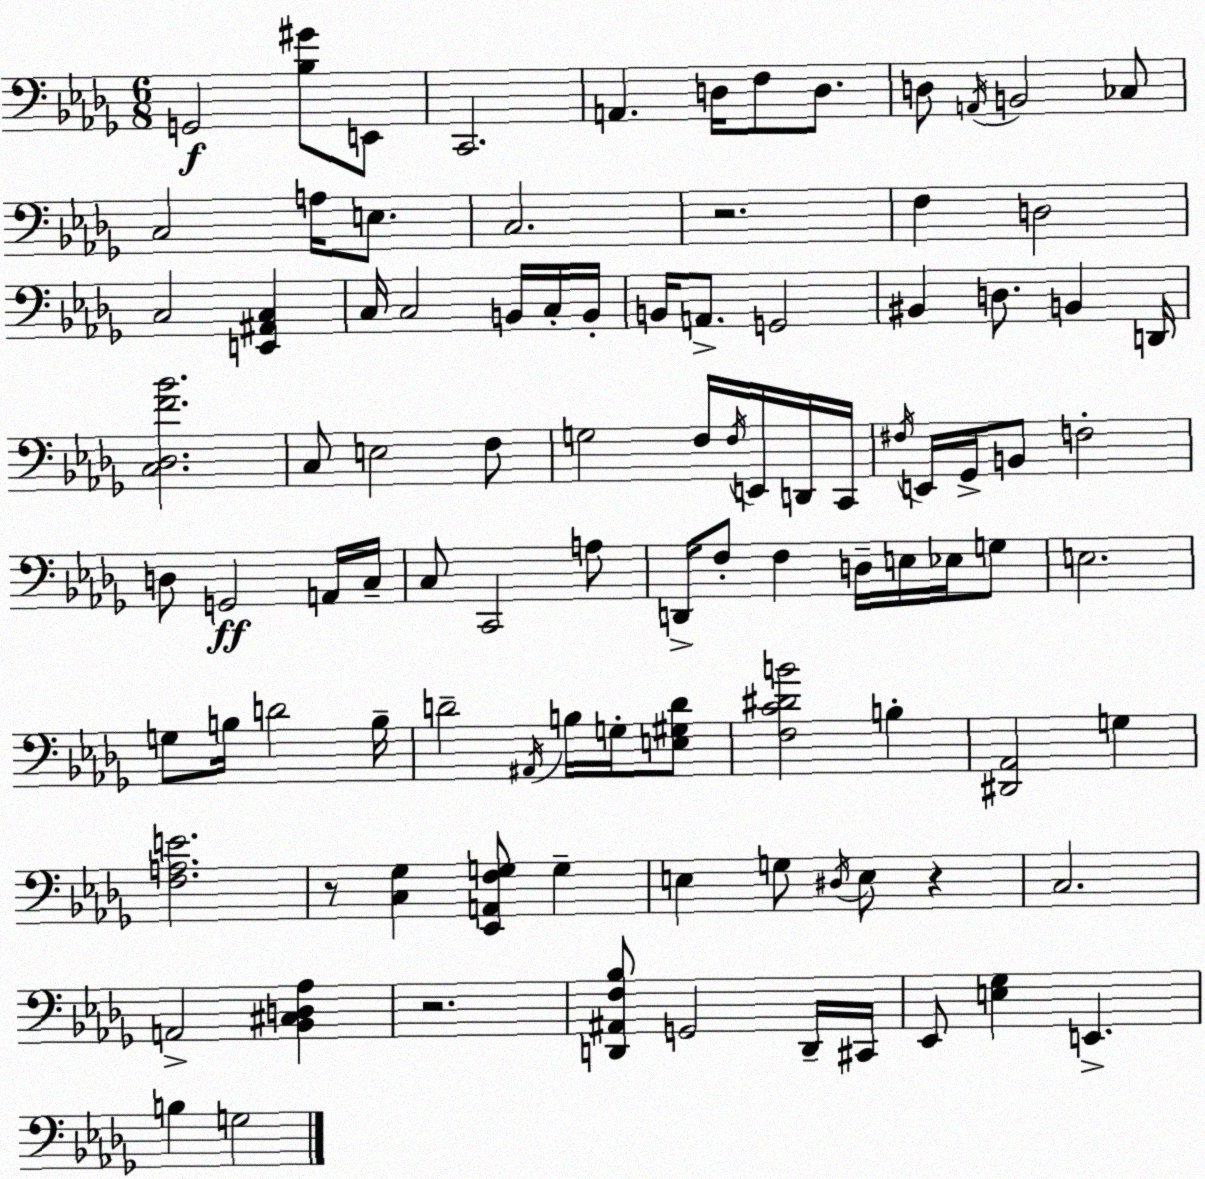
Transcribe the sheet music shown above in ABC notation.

X:1
T:
M:6/8
L:1/8
K:Bbm clef=bass
!f!=G,,4 [B,^G] =E,, | C,,6 | =A,,3 =D,/2 F, =D,3/2 | =D, {/=A,,/2} =B,,4 _C, |
C,4 =A,/2 =E,3/2 | C,6 | z6 | F,2 =D,4 |
C,4 [=E,,^A,,C,]2 | C,/2 C,4 =B,,/2 .C,/2 .=B,,/2 | =B,,/2 !accent!=A,,3/2 =G,,4 | ^B,,2 =D,3/2 =B,,2 =D,,/2 |
[C,D,FB]6 | C, =E,4 F, | =G,4 F,/2 {/F,/2} =E,,/2 =D,,/2 C,,/2 | {/^F,/2} =E,,/2 !accent!G,,/2 =B,, .=F,4 |
=D, !ff!=G,,4 =A,,/2 !tenuto!C,/2 | C, C,,4 =A, | !accent!=D,,/2 .F, F,2 !tenuto!=D,/2 =E,/2 _E,/2 =G, | =E,6 |
=G, =B,/2 =D4 !tenuto!=B,/2 | !tenuto!=D4 {/^A,,/2} =B,/2 .=G,/2 [=E,^G,=D] | [F,C^D=B]4 .=B,2 | [^D,,A,,]4 =G,2 |
[F,=A,=E]6 | z [C,G,]2 [E,,=A,,F,=G,] !tenuto!=G,2 | =E,2 =G, {/^D,/2} =E, z2 | C,6 |
!accent!=A,,4 [B,,^C,=D,_A,]2 | z6 | [=D,,^A,,F,B,] =G,,4 !tenuto!=D,,/2 ^C,,/2 | E,, [=E,G,]2 !accent!=E,,3 |
=B,2 =G,4 |]